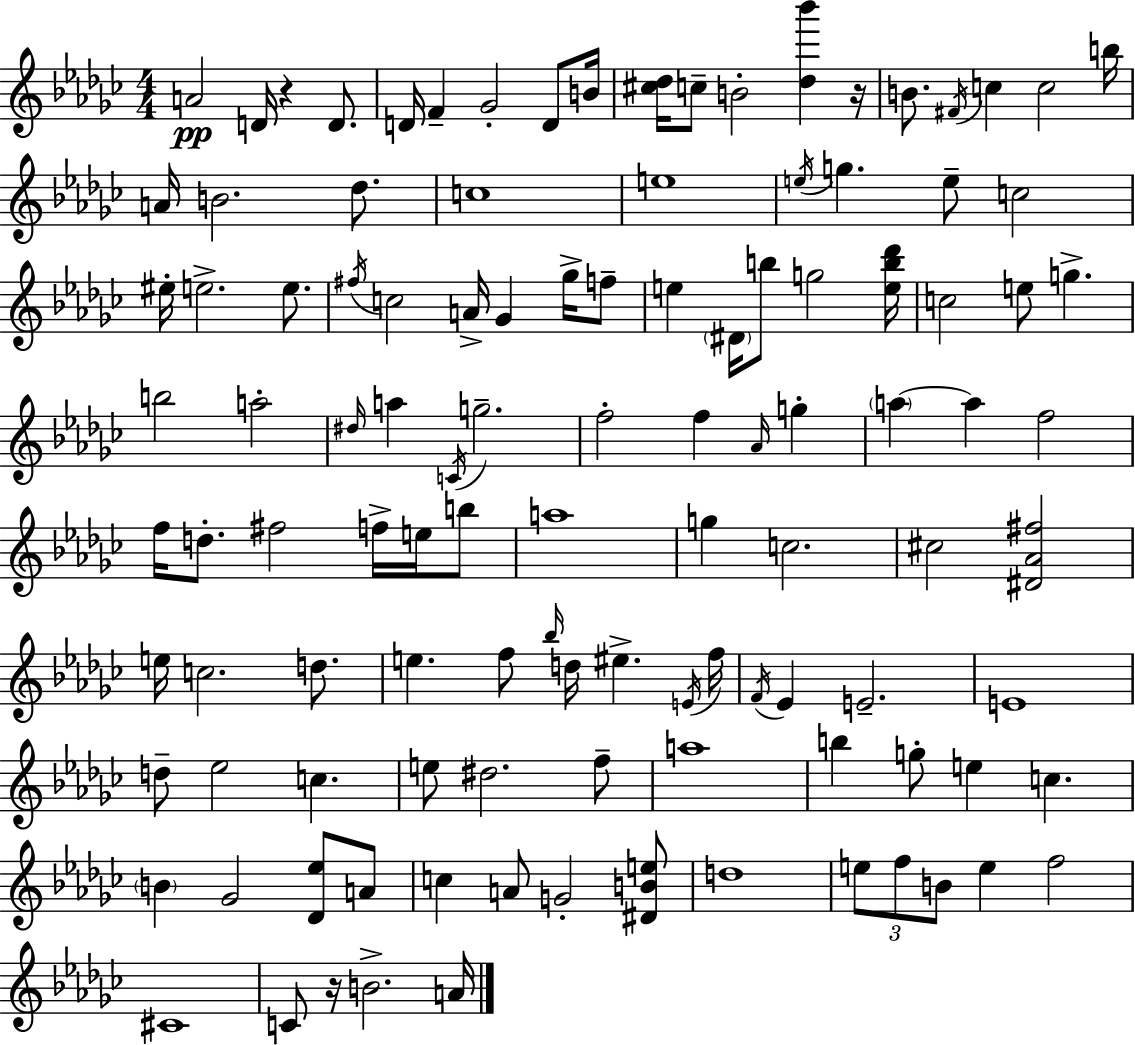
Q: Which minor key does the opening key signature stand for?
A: Eb minor